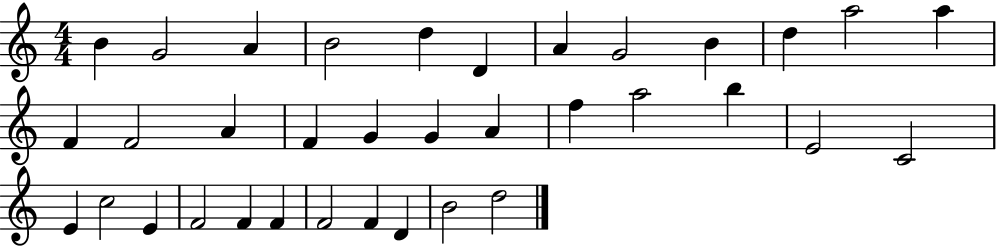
B4/q G4/h A4/q B4/h D5/q D4/q A4/q G4/h B4/q D5/q A5/h A5/q F4/q F4/h A4/q F4/q G4/q G4/q A4/q F5/q A5/h B5/q E4/h C4/h E4/q C5/h E4/q F4/h F4/q F4/q F4/h F4/q D4/q B4/h D5/h